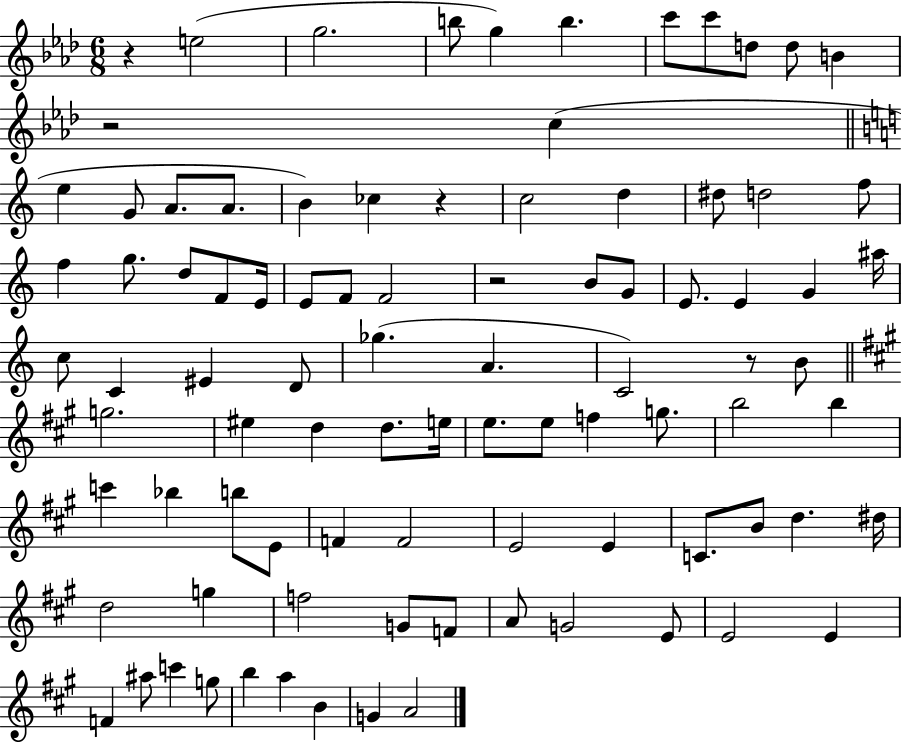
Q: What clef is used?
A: treble